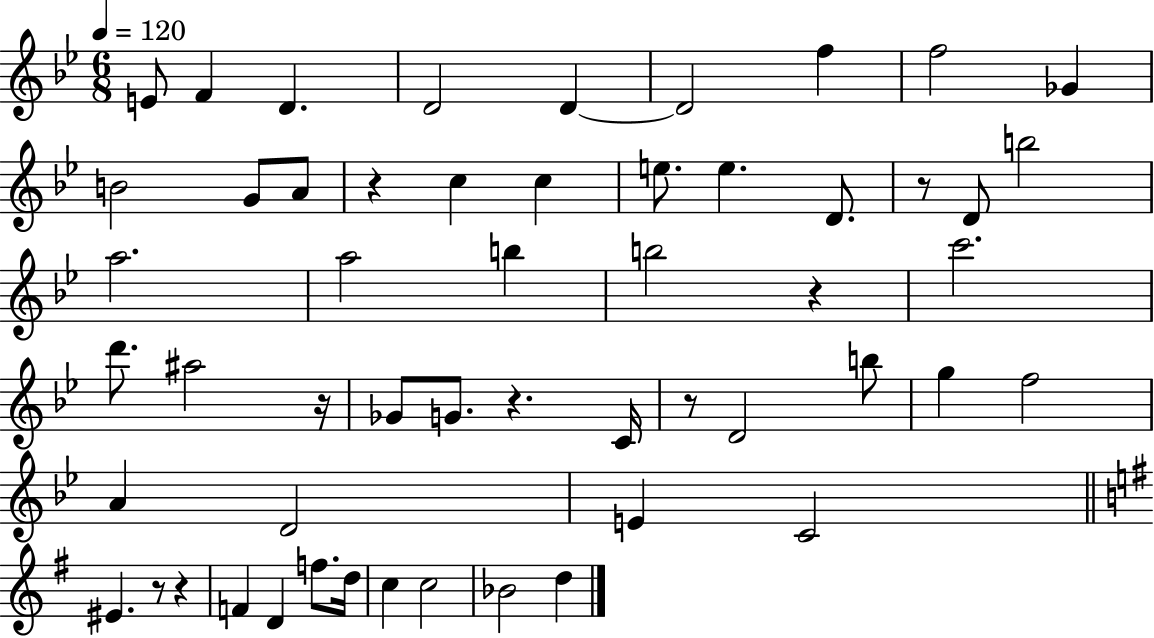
{
  \clef treble
  \numericTimeSignature
  \time 6/8
  \key bes \major
  \tempo 4 = 120
  e'8 f'4 d'4. | d'2 d'4~ | d'2 f''4 | f''2 ges'4 | \break b'2 g'8 a'8 | r4 c''4 c''4 | e''8. e''4. d'8. | r8 d'8 b''2 | \break a''2. | a''2 b''4 | b''2 r4 | c'''2. | \break d'''8. ais''2 r16 | ges'8 g'8. r4. c'16 | r8 d'2 b''8 | g''4 f''2 | \break a'4 d'2 | e'4 c'2 | \bar "||" \break \key g \major eis'4. r8 r4 | f'4 d'4 f''8. d''16 | c''4 c''2 | bes'2 d''4 | \break \bar "|."
}